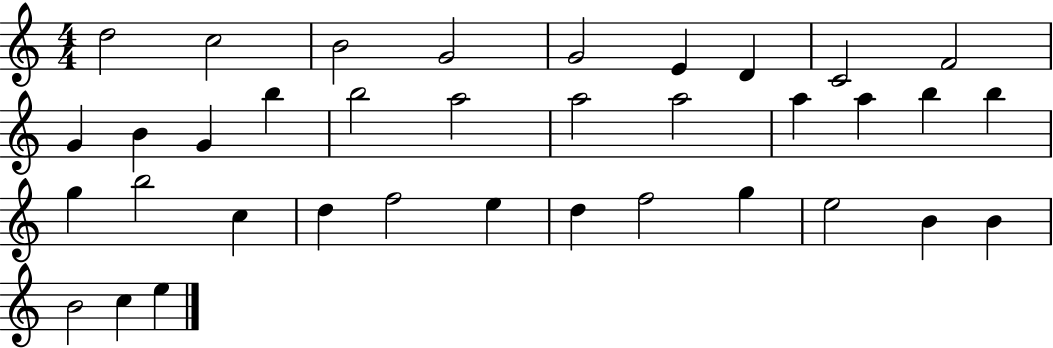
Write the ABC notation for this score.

X:1
T:
M:4/4
L:1/8
K:C
d4 c4 | B4 G4 | G4 E2 D2 | C4 F4 |
G2 B2 G2 b2 | b4 a4 | a4 a4 | a2 a2 b2 b2 |
g2 b4 c2 | d2 f4 e2 | d2 f4 g2 | e4 B2 B2 |
B4 c2 e2 |]